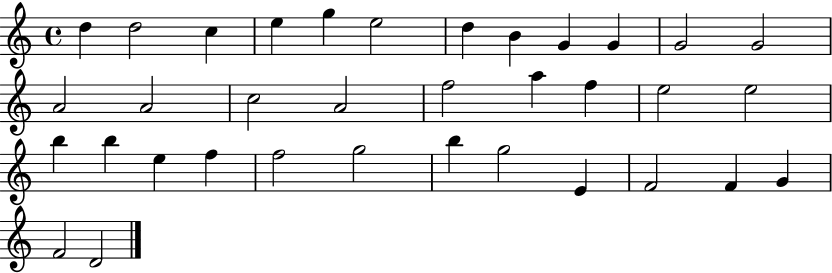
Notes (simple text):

D5/q D5/h C5/q E5/q G5/q E5/h D5/q B4/q G4/q G4/q G4/h G4/h A4/h A4/h C5/h A4/h F5/h A5/q F5/q E5/h E5/h B5/q B5/q E5/q F5/q F5/h G5/h B5/q G5/h E4/q F4/h F4/q G4/q F4/h D4/h